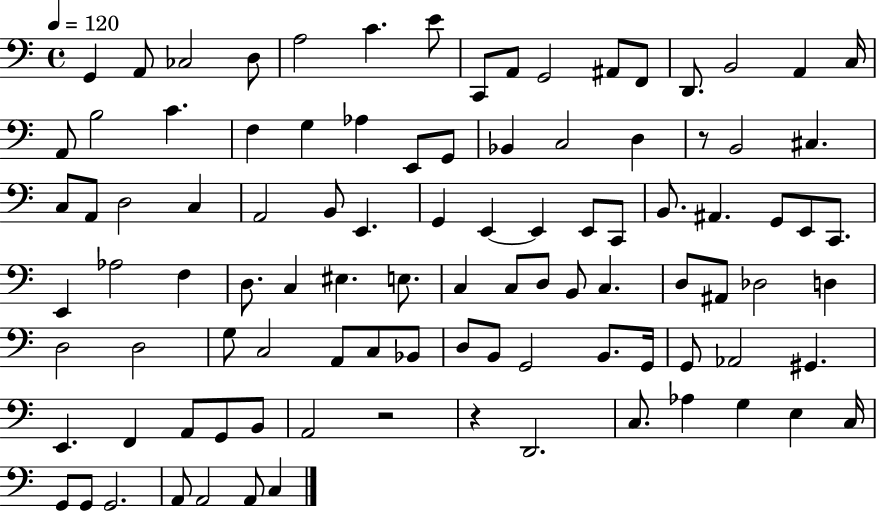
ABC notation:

X:1
T:
M:C
L:1/8
Q:1/4=120
K:C clef=bass
G,,2 A,, _C,4 D, | A,4 C3 E | C,, A,, G,,4 ^A,, F,, | D,,3/2 B,,4 A,,2 C,/2 |
A,, B,4 C3 | F,2 G,2 _A,2 E,, G,, | _B,,2 C,4 D,2 | z B,,4 ^C,3 |
C, A,, D,4 C,2 | A,,4 B,, E,,3 | G,,2 E,,2- E,,2 E,, C,, | B,,3/2 ^A,,3 G,, E,, C,,3/2 |
E,,2 _A,4 F,2 | D,3/2 C,2 ^E,3 =E,3/2 | C,2 C, D, B,, C,3 | D, ^A,, _D,4 =D,2 |
D,4 D,4 | G, C,4 A,, C, _B,, | D, B,, G,,4 B,,3/2 G,,/2 | G,, _A,,4 ^G,,3 |
E,,3 F,,2 A,, G,, B,, | A,,4 z4 | z2 D,,6 | C,3/2 _A,2 G,2 E,2 C,/2 |
G,, G,, G,,6 | A,, A,,4 A,, C,2 |]